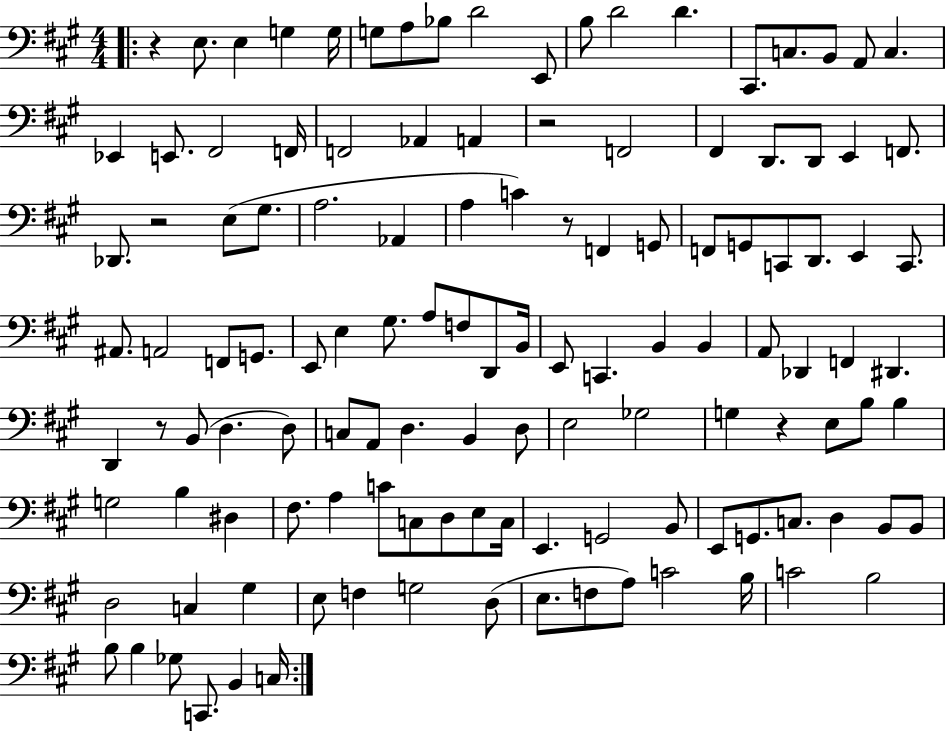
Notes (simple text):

R/q E3/e. E3/q G3/q G3/s G3/e A3/e Bb3/e D4/h E2/e B3/e D4/h D4/q. C#2/e. C3/e. B2/e A2/e C3/q. Eb2/q E2/e. F#2/h F2/s F2/h Ab2/q A2/q R/h F2/h F#2/q D2/e. D2/e E2/q F2/e. Db2/e. R/h E3/e G#3/e. A3/h. Ab2/q A3/q C4/q R/e F2/q G2/e F2/e G2/e C2/e D2/e. E2/q C2/e. A#2/e. A2/h F2/e G2/e. E2/e E3/q G#3/e. A3/e F3/e D2/e B2/s E2/e C2/q. B2/q B2/q A2/e Db2/q F2/q D#2/q. D2/q R/e B2/e D3/q. D3/e C3/e A2/e D3/q. B2/q D3/e E3/h Gb3/h G3/q R/q E3/e B3/e B3/q G3/h B3/q D#3/q F#3/e. A3/q C4/e C3/e D3/e E3/e C3/s E2/q. G2/h B2/e E2/e G2/e. C3/e. D3/q B2/e B2/e D3/h C3/q G#3/q E3/e F3/q G3/h D3/e E3/e. F3/e A3/e C4/h B3/s C4/h B3/h B3/e B3/q Gb3/e C2/e. B2/q C3/s